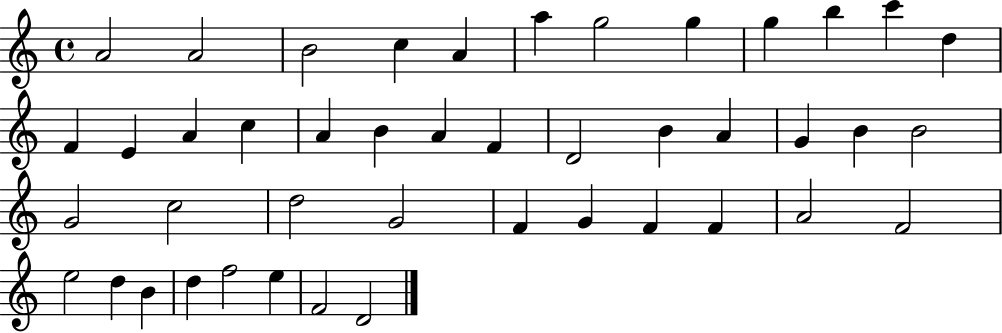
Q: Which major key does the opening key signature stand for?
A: C major